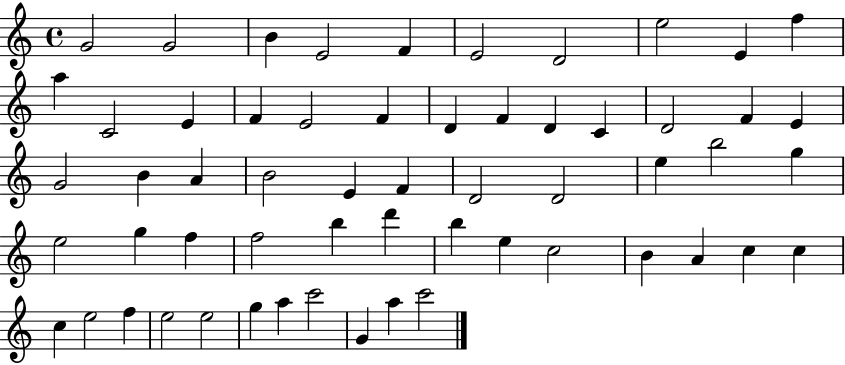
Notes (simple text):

G4/h G4/h B4/q E4/h F4/q E4/h D4/h E5/h E4/q F5/q A5/q C4/h E4/q F4/q E4/h F4/q D4/q F4/q D4/q C4/q D4/h F4/q E4/q G4/h B4/q A4/q B4/h E4/q F4/q D4/h D4/h E5/q B5/h G5/q E5/h G5/q F5/q F5/h B5/q D6/q B5/q E5/q C5/h B4/q A4/q C5/q C5/q C5/q E5/h F5/q E5/h E5/h G5/q A5/q C6/h G4/q A5/q C6/h